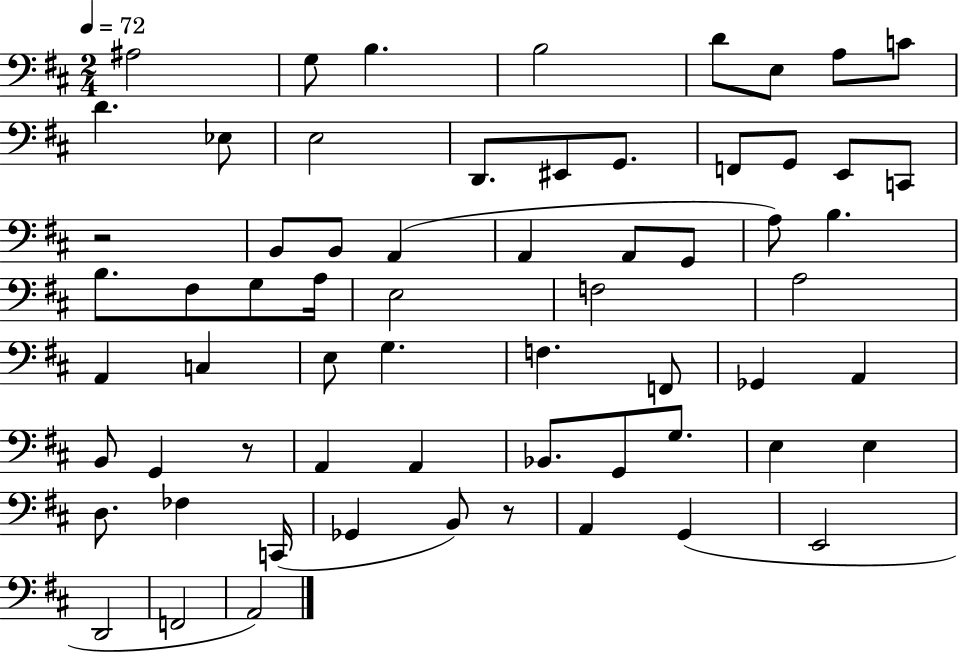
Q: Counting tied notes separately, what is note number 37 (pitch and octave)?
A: G3